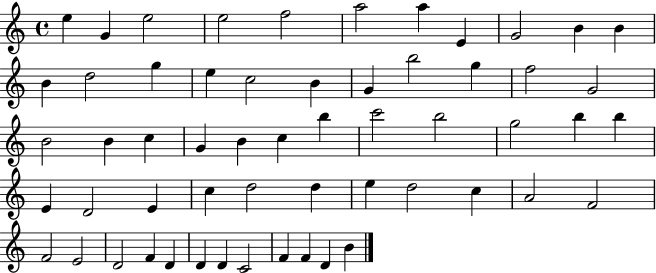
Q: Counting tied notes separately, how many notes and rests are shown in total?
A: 57